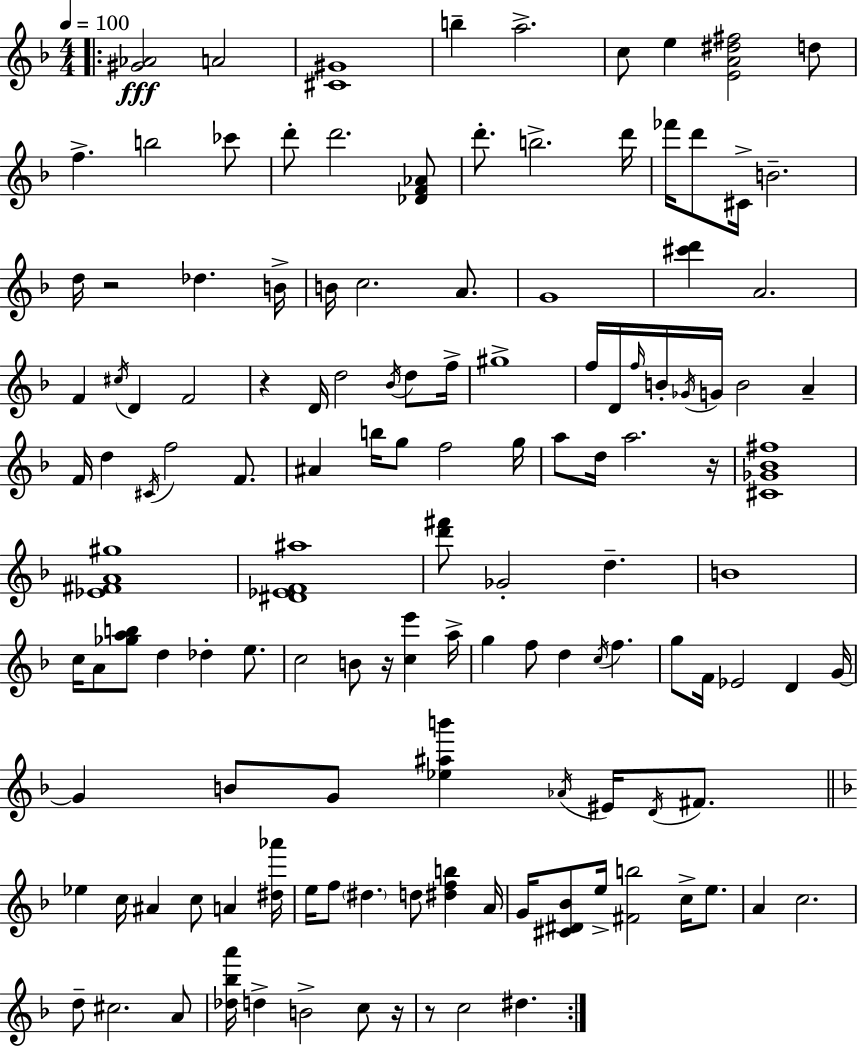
{
  \clef treble
  \numericTimeSignature
  \time 4/4
  \key f \major
  \tempo 4 = 100
  \repeat volta 2 { \bar ".|:" <gis' aes'>2\fff a'2 | <cis' gis'>1 | b''4-- a''2.-> | c''8 e''4 <e' a' dis'' fis''>2 d''8 | \break f''4.-> b''2 ces'''8 | d'''8-. d'''2. <des' f' aes'>8 | d'''8.-. b''2.-> d'''16 | fes'''16 d'''8 cis'16-> b'2.-- | \break d''16 r2 des''4. b'16-> | b'16 c''2. a'8. | g'1 | <cis''' d'''>4 a'2. | \break f'4 \acciaccatura { cis''16 } d'4 f'2 | r4 d'16 d''2 \acciaccatura { bes'16 } d''8 f''16-> | gis''1-> | f''16 d'16 \grace { f''16 } b'16-. \acciaccatura { ges'16 } g'16 b'2 a'4-- | \break f'16 d''4 \acciaccatura { cis'16 } f''2 f'8. | ais'4 b''16 g''8 f''2 g''16 | a''8 d''16 a''2. r16 | <cis' ges' bes' fis''>1 | \break <ees' fis' a' gis''>1 | <dis' ees' f' ais''>1 | <d''' fis'''>8 ges'2-. d''4.-- | b'1 | \break c''16 a'8 <ges'' a'' b''>8 d''4 des''4-. e''8. | c''2 b'8 r16 <c'' e'''>4 a''16-> | g''4 f''8 d''4 \acciaccatura { c''16 } f''4. | g''8 f'16 ees'2 d'4 g'16~ | \break g'4 b'8 g'8 <ees'' ais'' b'''>4 \acciaccatura { aes'16 } eis'16 \acciaccatura { d'16 } fis'8. | \bar "||" \break \key d \minor ees''4 c''16 ais'4 c''8 a'4 <dis'' aes'''>16 | e''16 f''8 \parenthesize dis''4. d''8 <dis'' f'' b''>4 a'16 | g'16 <cis' dis' bes'>8 e''16-> <fis' b''>2 c''16-> e''8. | a'4 c''2. | \break d''8-- cis''2. a'8 | <des'' bes'' a'''>16 d''4-> b'2-> c''8 r16 | r8 c''2 dis''4. | }
}